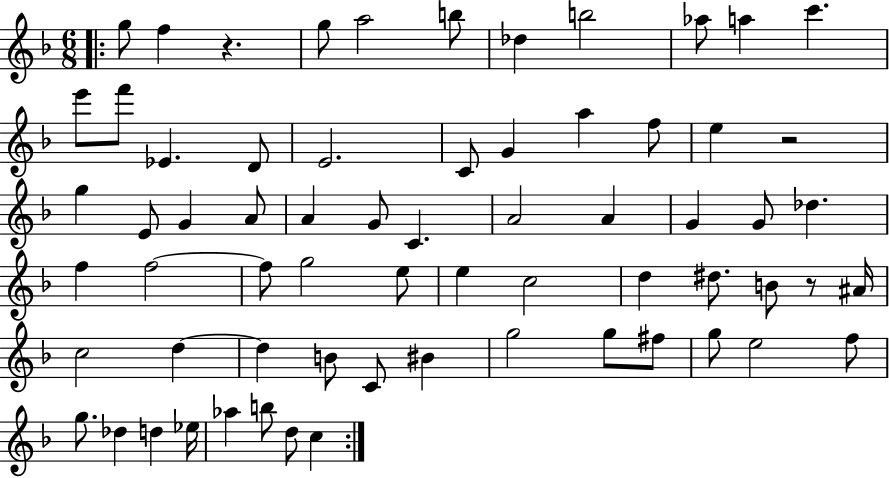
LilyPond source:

{
  \clef treble
  \numericTimeSignature
  \time 6/8
  \key f \major
  \repeat volta 2 { \bar ".|:" g''8 f''4 r4. | g''8 a''2 b''8 | des''4 b''2 | aes''8 a''4 c'''4. | \break e'''8 f'''8 ees'4. d'8 | e'2. | c'8 g'4 a''4 f''8 | e''4 r2 | \break g''4 e'8 g'4 a'8 | a'4 g'8 c'4. | a'2 a'4 | g'4 g'8 des''4. | \break f''4 f''2~ | f''8 g''2 e''8 | e''4 c''2 | d''4 dis''8. b'8 r8 ais'16 | \break c''2 d''4~ | d''4 b'8 c'8 bis'4 | g''2 g''8 fis''8 | g''8 e''2 f''8 | \break g''8. des''4 d''4 ees''16 | aes''4 b''8 d''8 c''4 | }
}